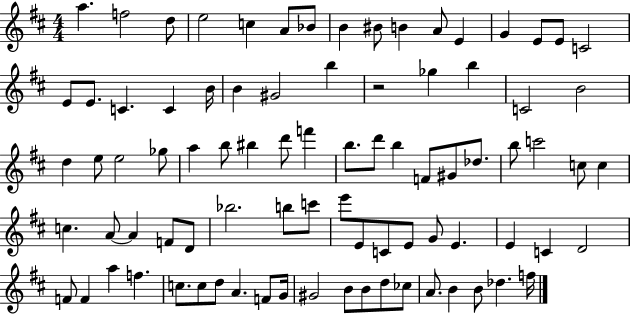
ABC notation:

X:1
T:
M:4/4
L:1/8
K:D
a3 =f4 d | e4 =c2 A _B | B2 ^B =B2 A E2 | G2 E E =C4 |
E E3/2 =C3 =C2 B/2 | B2 ^G4 b2 | z4 _g2 b2 | =C4 B4 |
d2 e e4 _g | a2 b ^b2 d' =f'2 | b3/2 d' b2 =F ^G _d3/2 | b =c'4 =c =c2 |
=c3 A- A2 =F D | _b6 =b =c' | e' E =C E G E3 | E2 =C2 D4 |
=F =F2 a2 =f3 | =c3/2 =c d A3 =F G/2 | ^G4 B B d _c | A3/2 B2 B _d3 =f/2 |]